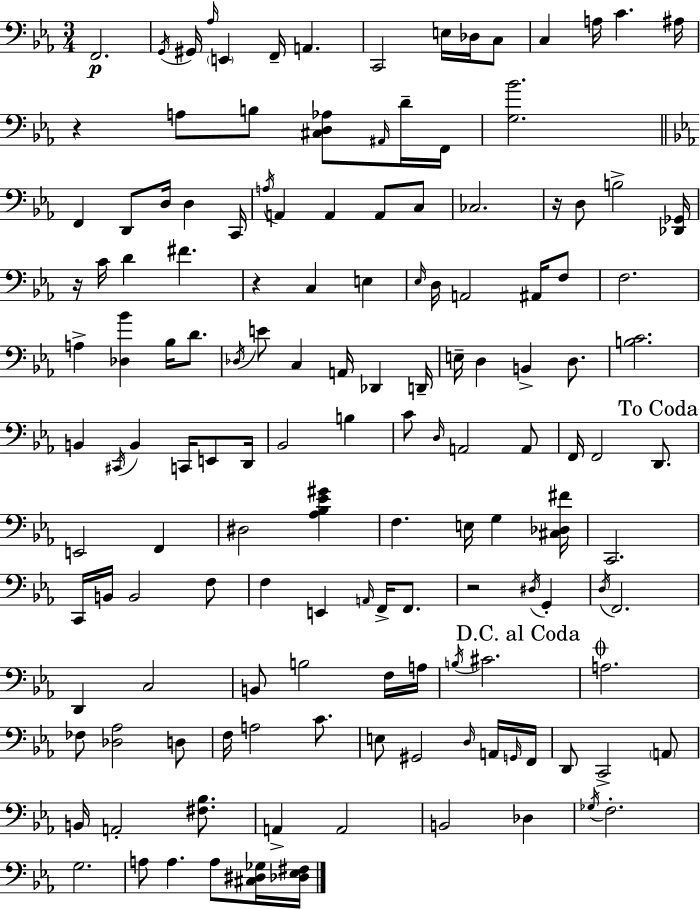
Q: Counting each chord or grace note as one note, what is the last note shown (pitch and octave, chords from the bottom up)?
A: [Db3,Eb3,F#3]